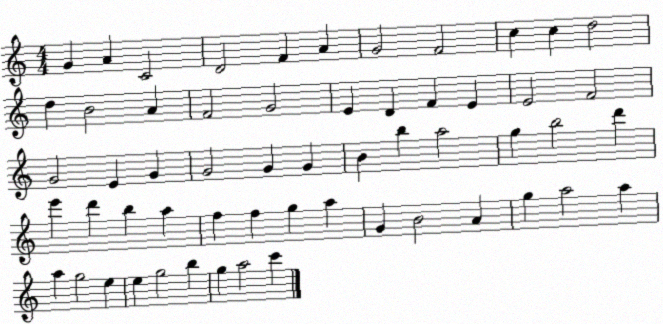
X:1
T:
M:4/4
L:1/8
K:C
G2 A2 C4 | D4 F2 A2 | G4 F4 | c2 c2 d4 |
d2 B4 A2 | F4 G4 | E2 D2 F2 E2 | E4 F4 |
G4 E2 G2 | G4 G2 G2 | B2 b2 a4 | g2 b4 d'2 |
e'2 d'2 b2 a2 | f2 f2 g2 a2 | G2 B4 A2 | g2 a4 a2 |
a2 g4 e2 | e2 g4 b2 | g2 a4 c'2 |]